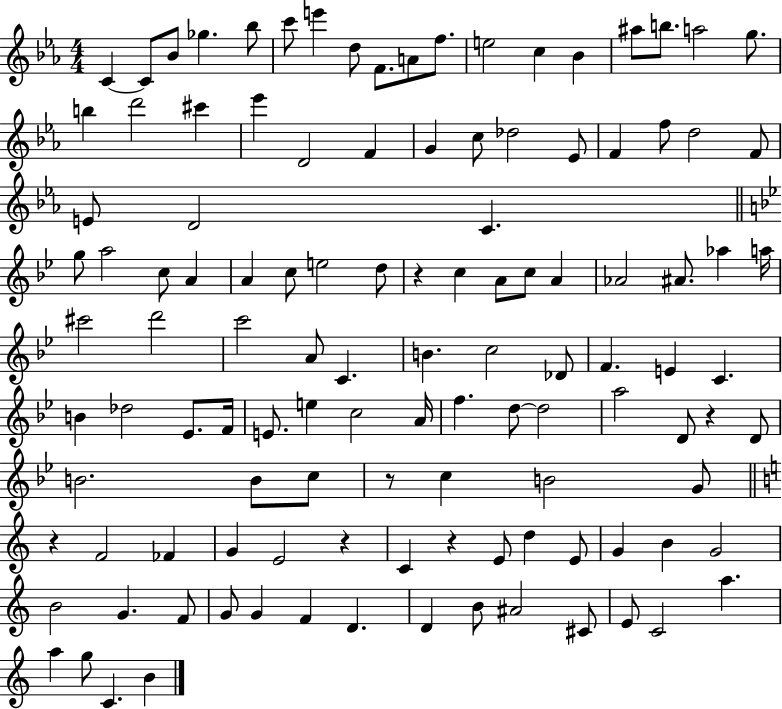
X:1
T:
M:4/4
L:1/8
K:Eb
C2- C B _g3 b | c' =e'2 d F3/2 =A f3/2 | =e4 c2 B2 | ^a =b3/2 =a4 g3/2 |
=b2 d'4 ^c'2 | e'2 D4 F2 | G2 c _d4 E | F2 f d4 F |
=E D4 C3 ||
K:Bb
g a4 c A2 | A2 c =e4 d | z2 c2 A c A2 | _A4 ^A3/2 _a2 =a/2 |
^c'4 d'4 | c'4 A C3 | =B3 c4 _D | F3 =E2 C3 |
=B2 _d4 E3/2 F/2 | =E3/2 =e2 c4 A/2 | f3 d- d4 | a4 D z2 D |
=B6 =B c | z c2 =B4 G ||
K:Am
z2 F4 _F2 | G2 E4 z2 | C2 z2 E d2 E | G2 B2 G4 |
B4 G3 F | G G2 F2 D3 | D2 B ^A4 ^C | E C4 a3 |
a2 g C3 B2 |]